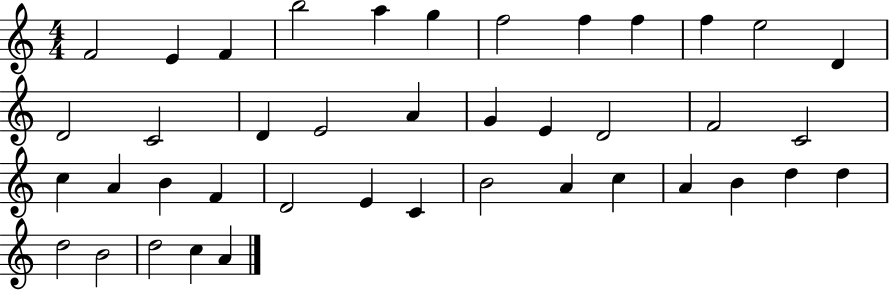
{
  \clef treble
  \numericTimeSignature
  \time 4/4
  \key c \major
  f'2 e'4 f'4 | b''2 a''4 g''4 | f''2 f''4 f''4 | f''4 e''2 d'4 | \break d'2 c'2 | d'4 e'2 a'4 | g'4 e'4 d'2 | f'2 c'2 | \break c''4 a'4 b'4 f'4 | d'2 e'4 c'4 | b'2 a'4 c''4 | a'4 b'4 d''4 d''4 | \break d''2 b'2 | d''2 c''4 a'4 | \bar "|."
}